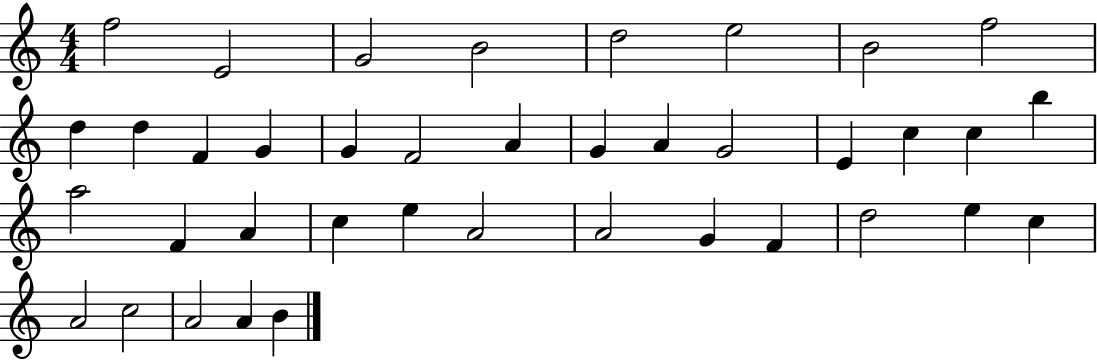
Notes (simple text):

F5/h E4/h G4/h B4/h D5/h E5/h B4/h F5/h D5/q D5/q F4/q G4/q G4/q F4/h A4/q G4/q A4/q G4/h E4/q C5/q C5/q B5/q A5/h F4/q A4/q C5/q E5/q A4/h A4/h G4/q F4/q D5/h E5/q C5/q A4/h C5/h A4/h A4/q B4/q